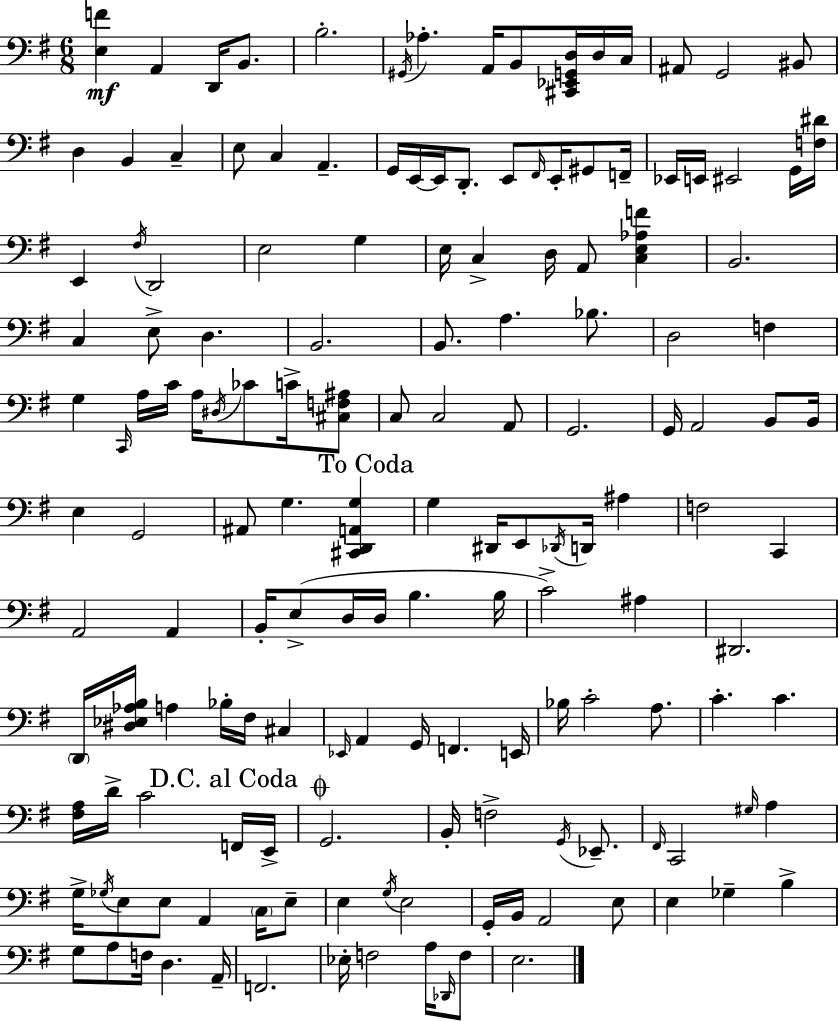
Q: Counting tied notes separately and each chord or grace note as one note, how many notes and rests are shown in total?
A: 155